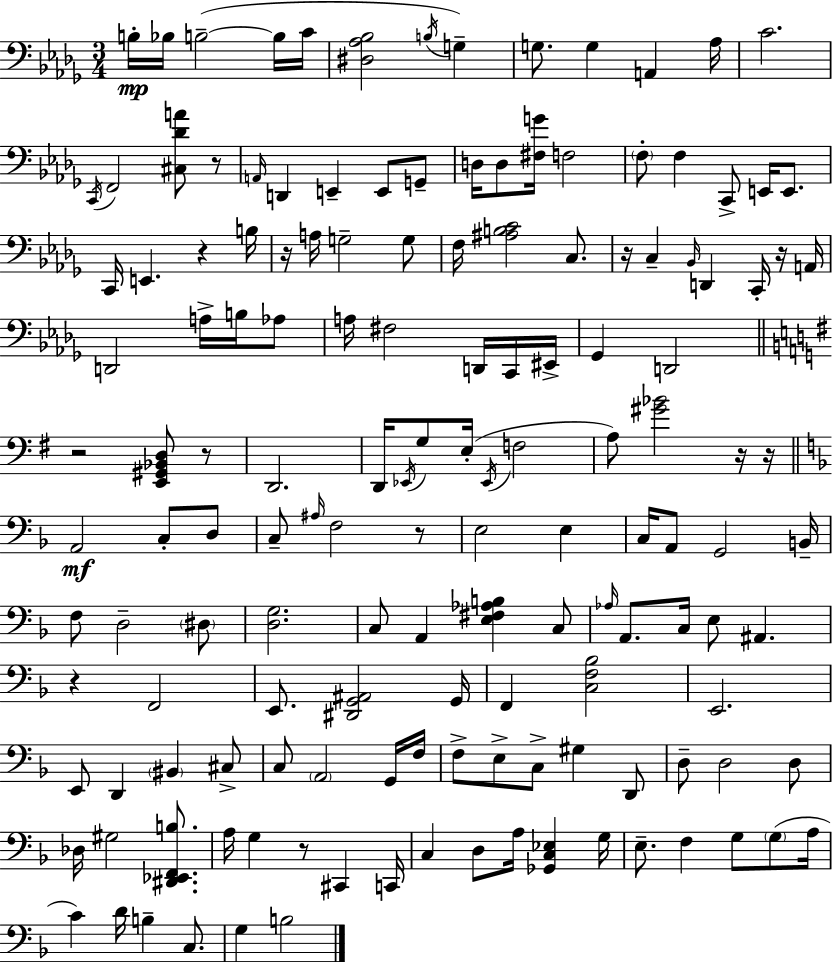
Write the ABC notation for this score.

X:1
T:
M:3/4
L:1/8
K:Bbm clef=bass
!mp!.=B,/2 _B,/2 (!tenuto!=B,4- =B,/2 C/2 | [^D,A,B,]4 {/=B,/2} !tenuto!=G,2) | =G,3/2 =G,2 =A,,2 _A,/2 | C6 |
{/C,,/2} F,,4 [^C,D=A] z | {=A,,/2} =D,,2 !tenuto!=E,,2 =E,, !tenuto!=G,, | =D,/2 =D, [^F,=G]/2 =F,4 | .F, F,2 !accent!C,, =E,,/2 =E,,3/2 |
C,,/2 =E,,3 z2 =B,/2 | z/2 =A,/2 !tenuto!=G,4 =G, | F,/2 [^A,=B,C]4 C,3/2 | z/2 !tenuto!C,2 {B,,/2} =D,,2 .C,,/2 z/2 =A,,/2 |
=D,,4 !accent!=A,/2 =B,/2 _A, | =A,/2 ^F,4 =D,,/2 C,,/2 !accent!^E,,/2 | G,,2 =D,,4 ||
K:G clef=bass
z4 [E,,^G,,_B,,D,] z | D,,6 | D,,/2 {/_E,,/2} G, (.=E,/2 {/_E,,/2} =F,4 | A,) [^G_B]4 z/2 z/2 ||
K:Dm clef=bass
!mf!A,,4 .C, D, | !tenuto!C, {^A,/2} F,4 z | E,4 E,2 | C,/2 A,, G,,4 !tenuto!=B,,/2 |
F, !tenuto!D,4 ^D, | [D,G,]6 | C, A,,2 [E,^F,_A,=B,]2 C, | {_A,/2} =A,,3/2 C,/2 E, ^A,,3 |
z2 F,,4 | E,,3/2 [^D,,G,,^A,,]4 G,,/2 | F,,2 [C,F,B,]4 | E,,6 |
E,, D,,2 ^B,,2 !accent!^C, | C, A,,4 G,,/2 F,/2 | !accent!F, !accent!E, !accent!C, ^G,2 D,, | !tenuto!D, D,4 D, |
_D,/2 ^G,4 [^D,,_E,,F,,=B,]3/2 | A,/2 G,2 z ^C,,2 =C,,/2 | C,2 D, A,/2 [_G,,C,_E,]2 =G,/2 | !tenuto!E,3/2 F,2 G, (G, A,/2 |
C2) D/2 !tenuto!=B,2 C,3/2 | G,2 =B,4 |]